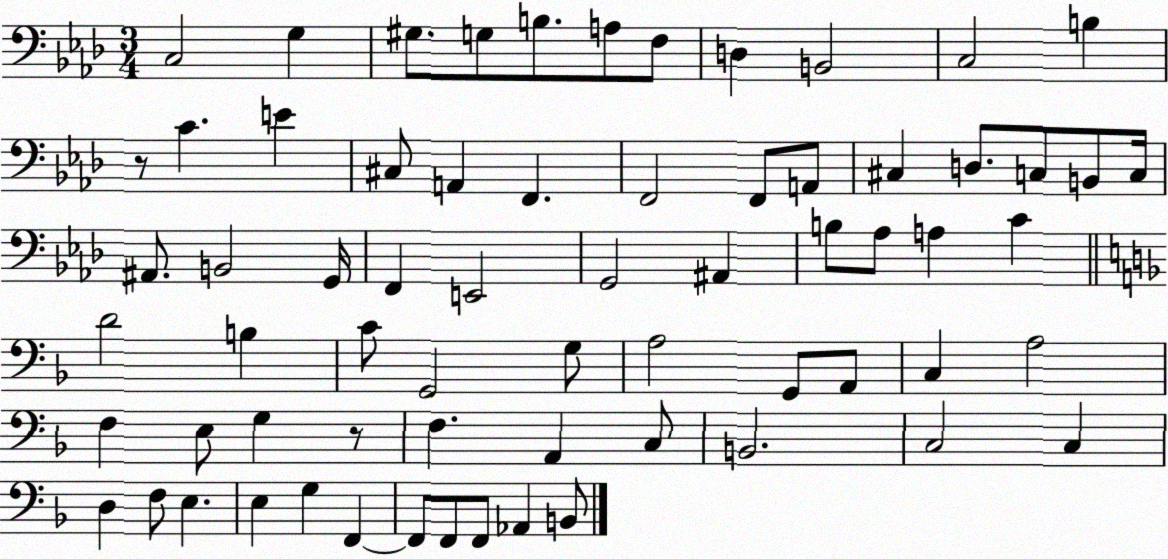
X:1
T:
M:3/4
L:1/8
K:Ab clef=bass
C,4 G,2 | ^G,3/2 =G, =B,3/2 =A, F, | =D,2 =B,,4 | C,4 =B,2 |
z C3 =E2 | ^C, =A,,2 F,,3 | F,,4 F,, =A,, | ^C,2 =D,3/2 =C, =B,, =C,/2 |
^A,,3/2 =B,,4 G,,/2 | F,,2 =E,,4 | G,,4 ^A,,2 | =B, A, =A,2 C2 ||
K:F clef=bass
D4 =B,2 | C G,,4 G, | A,4 G,, A,, | C,2 A,4 |
F,2 E, G,2 z | F,3 A,,2 C, | =B,,6 | C,4 C,2 |
D,2 F, E,3 | E,2 G,2 F,,2- | F,, F,, F,, _A,,2 =B,, |]